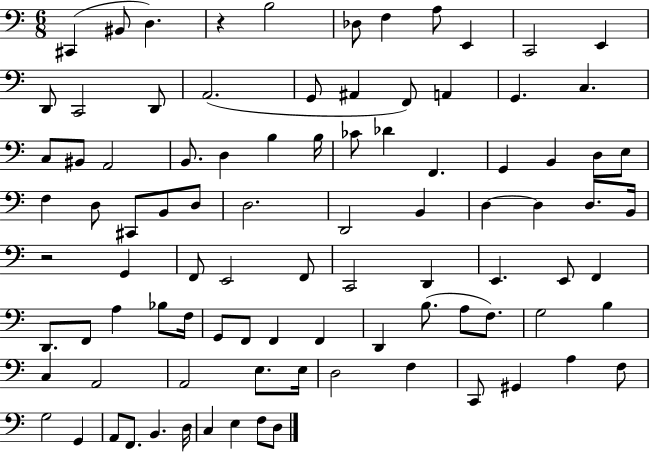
C#2/q B#2/e D3/q. R/q B3/h Db3/e F3/q A3/e E2/q C2/h E2/q D2/e C2/h D2/e A2/h. G2/e A#2/q F2/e A2/q G2/q. C3/q. C3/e B#2/e A2/h B2/e. D3/q B3/q B3/s Cb4/e Db4/q F2/q. G2/q B2/q D3/e E3/e F3/q D3/e C#2/e B2/e D3/e D3/h. D2/h B2/q D3/q D3/q D3/e. B2/s R/h G2/q F2/e E2/h F2/e C2/h D2/q E2/q. E2/e F2/q D2/e. F2/e A3/q Bb3/e F3/s G2/e F2/e F2/q F2/q D2/q B3/e. A3/e F3/e. G3/h B3/q C3/q A2/h A2/h E3/e. E3/s D3/h F3/q C2/e G#2/q A3/q F3/e G3/h G2/q A2/e F2/e. B2/q. D3/s C3/q E3/q F3/e D3/e